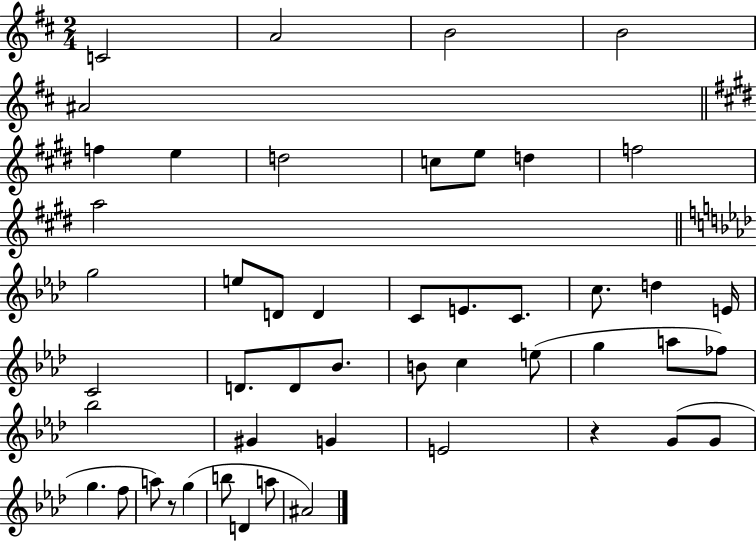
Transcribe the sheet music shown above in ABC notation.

X:1
T:
M:2/4
L:1/8
K:D
=C4 | A4 | B4 | B4 |
^A4 ||
K:E
=f2 e2 | =d4 | =c e =d2 | =f4 |
a4 ||
K:Ab
g4 | =e =D =D2 | C =E3/2 C3/2 | c3/2 =d2 =E/2 |
C4 | =D3/2 =D B3/2 | =B c2 (=e | g2 =a _f) |
b4 | ^G2 =G2 | =E4 | z2 (G G |
g3 f | =a) z (g2 | =b =D2 =a | ^A4) |]